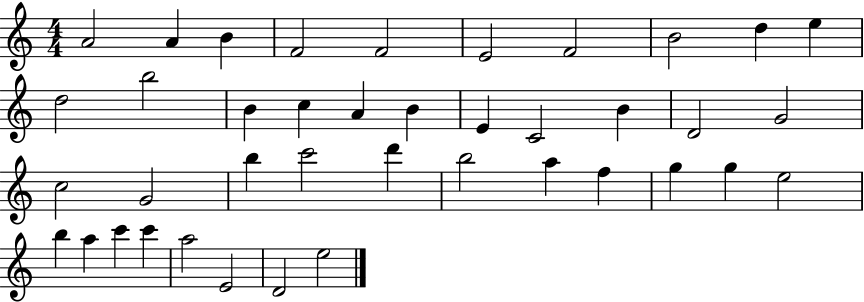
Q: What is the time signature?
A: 4/4